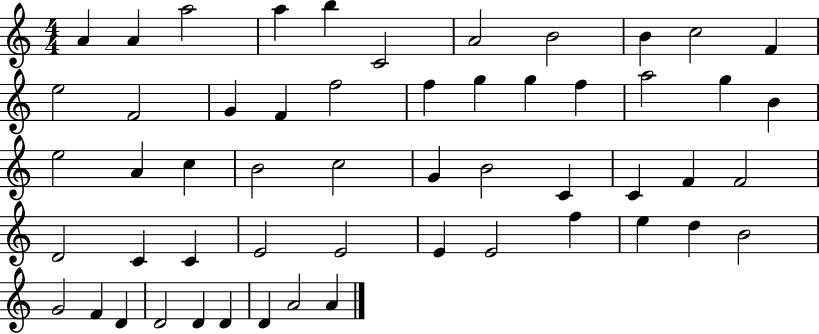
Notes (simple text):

A4/q A4/q A5/h A5/q B5/q C4/h A4/h B4/h B4/q C5/h F4/q E5/h F4/h G4/q F4/q F5/h F5/q G5/q G5/q F5/q A5/h G5/q B4/q E5/h A4/q C5/q B4/h C5/h G4/q B4/h C4/q C4/q F4/q F4/h D4/h C4/q C4/q E4/h E4/h E4/q E4/h F5/q E5/q D5/q B4/h G4/h F4/q D4/q D4/h D4/q D4/q D4/q A4/h A4/q